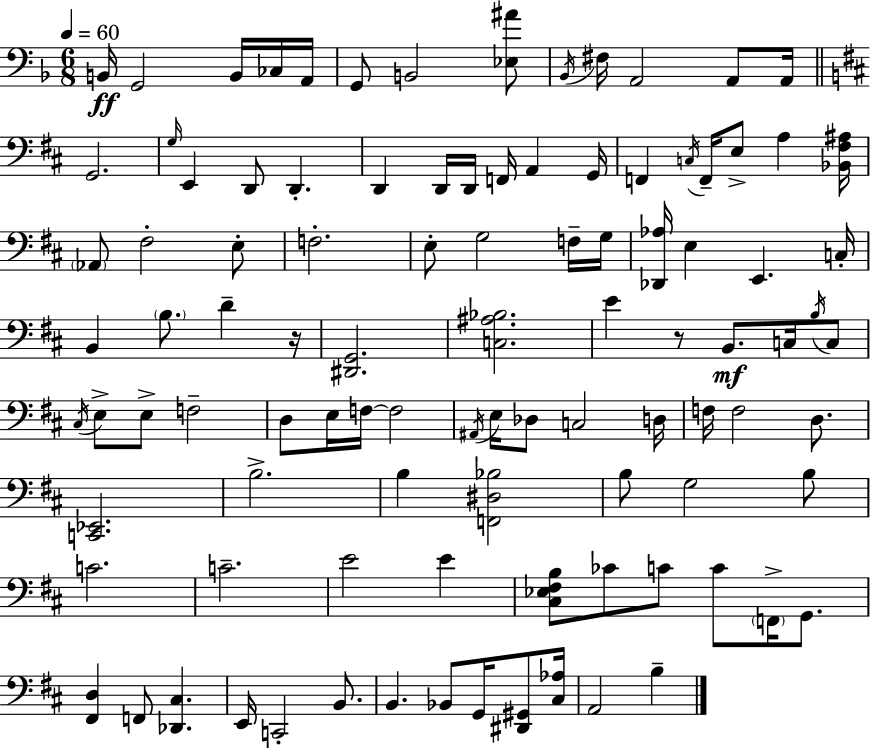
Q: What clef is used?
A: bass